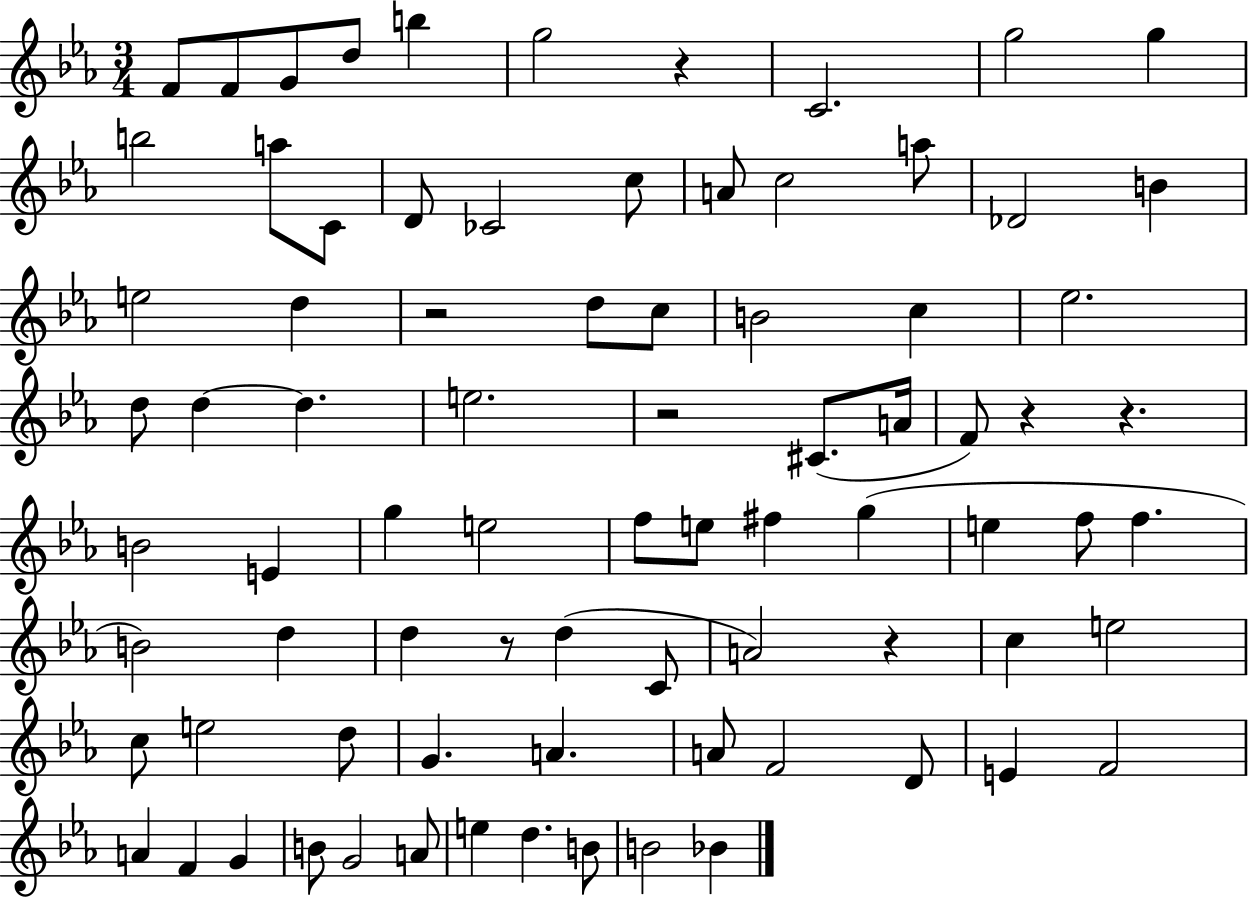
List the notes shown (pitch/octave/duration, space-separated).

F4/e F4/e G4/e D5/e B5/q G5/h R/q C4/h. G5/h G5/q B5/h A5/e C4/e D4/e Cb4/h C5/e A4/e C5/h A5/e Db4/h B4/q E5/h D5/q R/h D5/e C5/e B4/h C5/q Eb5/h. D5/e D5/q D5/q. E5/h. R/h C#4/e. A4/s F4/e R/q R/q. B4/h E4/q G5/q E5/h F5/e E5/e F#5/q G5/q E5/q F5/e F5/q. B4/h D5/q D5/q R/e D5/q C4/e A4/h R/q C5/q E5/h C5/e E5/h D5/e G4/q. A4/q. A4/e F4/h D4/e E4/q F4/h A4/q F4/q G4/q B4/e G4/h A4/e E5/q D5/q. B4/e B4/h Bb4/q